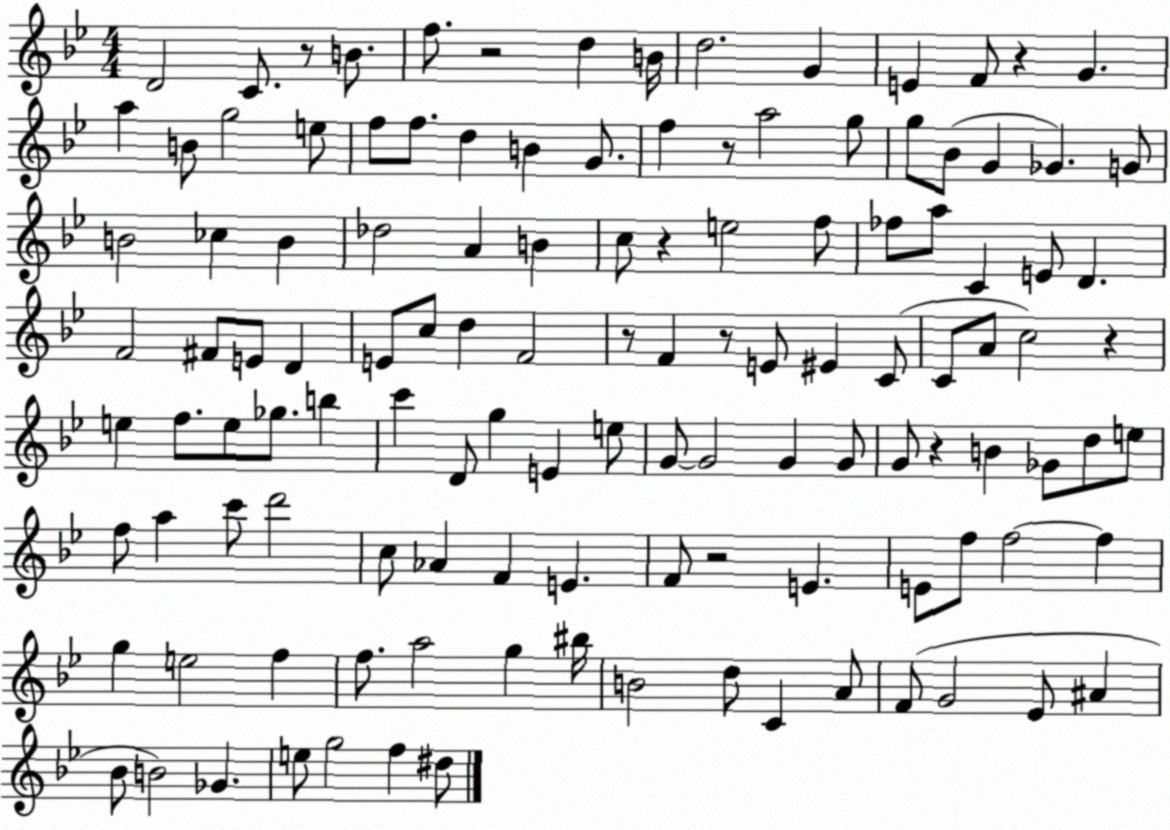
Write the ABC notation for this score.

X:1
T:
M:4/4
L:1/8
K:Bb
D4 C3/2 z =B3/2 | f3/2 z4 d2 =B/2 | d6 G2 | =E2 F z2 G3 |
a2 =B g4 =e | f f3/2 d2 =B2 G3/2 | f2 z a4 g | g (B G2 _G3) =G |
=B4 _c2 =B2 | _d4 A2 =B2 | c z2 =e4 f | _f a C2 =E D3 |
F4 ^F =E D2 | =E c d2 F4 | z F2 z =E ^E2 (C | C A c4) z2 |
=e2 f3/2 =e _g3/2 =b2 | c'2 D g2 =E2 =e | G- G4 G2 G | G z2 =B2 _G d =e |
f a2 c' d'4 | c _A2 F2 =E3 | F z4 =E3 | =E f f4- f2 |
g2 =e4 f2 | f3/2 a4 g2 ^b/2 | =B4 d C2 A | (F G4 E ^A2 |
B =B4) _G3 | =e g4 f2 ^d |]